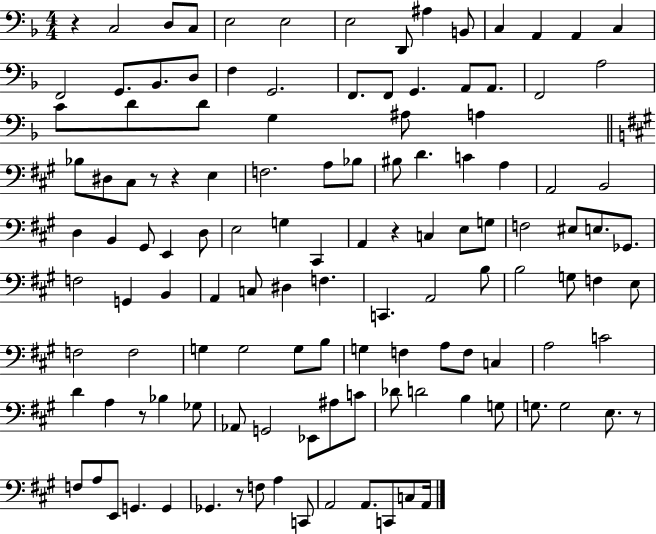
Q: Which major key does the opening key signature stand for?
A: F major